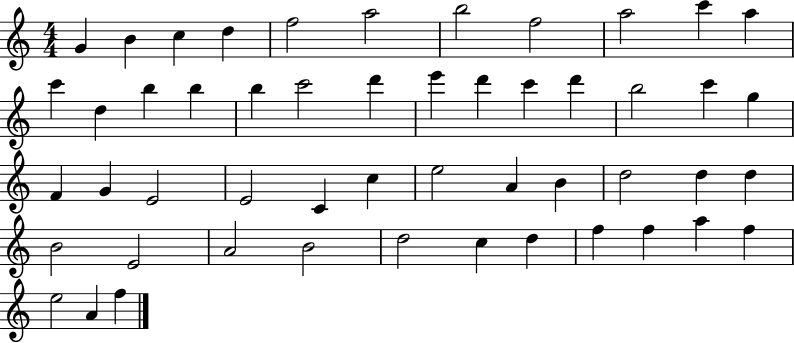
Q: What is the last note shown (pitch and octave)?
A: F5